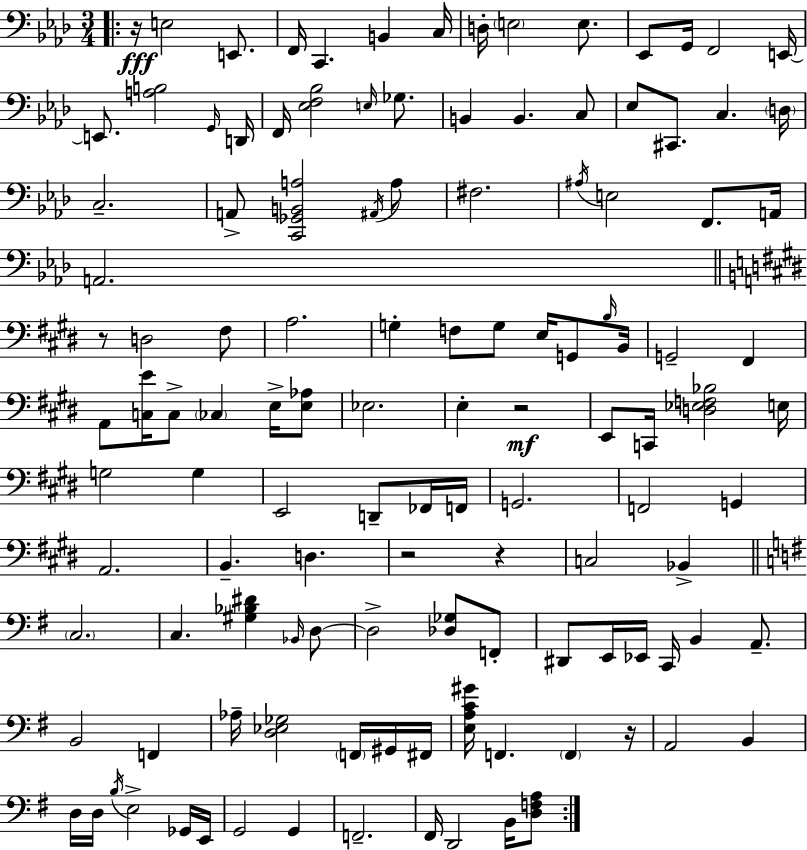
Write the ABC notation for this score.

X:1
T:
M:3/4
L:1/8
K:Fm clef=bass
|: !fff!z/2 =E,4 =E,,3/2 | F,,/2 C,,3 =B,,2 C,/2 | .=D,/2 =E,4 =E,3/2 | E,, G,,/2 F,,4 =E,,/2- |
=E,,3/2 [=A,=B,]4 {G,,/2} =D,,/2 | F,,/2 [E,F,B,]4 {=E,/2} _G,3/2 | =B,,2 =B,,3 C, | E, ^C,,3/2 =C,3 =D,/2 |
!tenuto!C,6 | !accent!=A,, [C,,_G,,=B,,=A,]4 {/^A,,/2} =A, | ^F,6 | {/^A,/2} =E,4 F,,3/2 =A,,/2 |
=A,,6 ||
K:E clef=bass
z =D,4 F, | A,6 | .=G,2 =F, =G, E,/2 =G,, {B,/2} B,,/2 | !tenuto!=G,,4 F,,2 |
A,, [=C,E]/2 !accent!=C, _C,2 !accent!E,/2 [E,_A,] | _E,6 | .E,2 !mf!z4 | E,, =C,,/2 [=D,_E,=F,_B,]4 =E,/2 |
=G,4 =G,2 | E,,4 !tenuto!=D,, _F,,/2 =F,,/2 | =G,,6 | =F,,4 =G,,2 |
A,,6 | !tenuto!B,,3 =D,3 | z4 z2 | =C,4 !accent!_B,,2 ||
K:Em clef=bass
C,6 | C,3 [^G,_B,^D]2 {_B,,/2} =D,- | !accent!D,4 [_D,_G,] .=F,, | ^D,, E,,/2 _E,,/2 C,,/2 B,,2 !tenuto!A,,3/2 |
B,,4 =F,,2 | !tenuto!_A,/2 [D,_E,_G,]4 =F,,/2 ^G,,/2 ^F,,/2 | [E,A,C^G]/2 =F,,3 =F,,2 z/2 | A,,4 B,,2 |
D,/2 D,/2 {/B,/2} !accent!E,4 _G,,/2 E,,/2 | G,,4 G,,2 | !tenuto!=F,,6 | F,,/2 D,,4 B,,/2 [D,=F,A,] :|